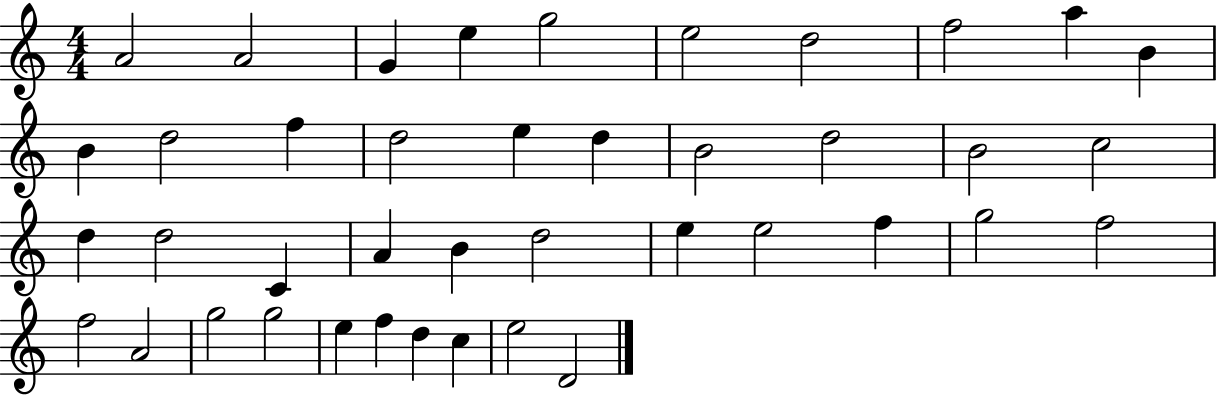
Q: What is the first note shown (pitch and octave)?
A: A4